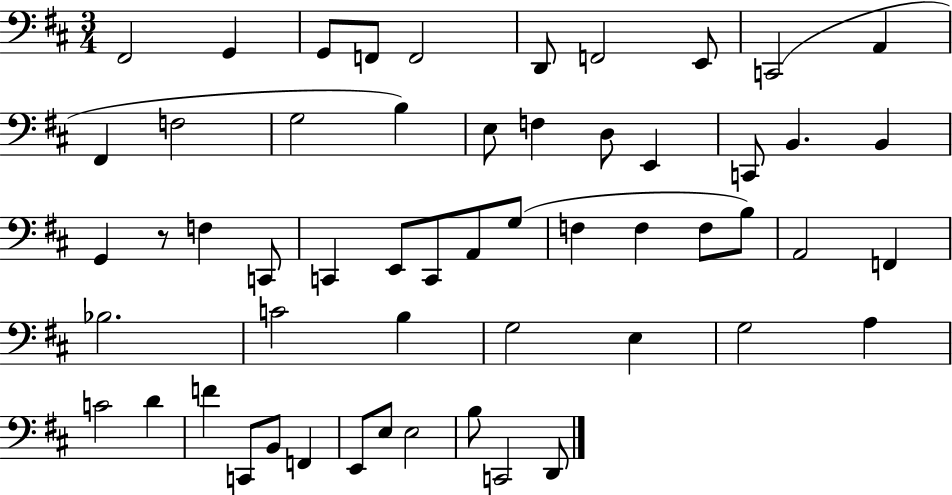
F#2/h G2/q G2/e F2/e F2/h D2/e F2/h E2/e C2/h A2/q F#2/q F3/h G3/h B3/q E3/e F3/q D3/e E2/q C2/e B2/q. B2/q G2/q R/e F3/q C2/e C2/q E2/e C2/e A2/e G3/e F3/q F3/q F3/e B3/e A2/h F2/q Bb3/h. C4/h B3/q G3/h E3/q G3/h A3/q C4/h D4/q F4/q C2/e B2/e F2/q E2/e E3/e E3/h B3/e C2/h D2/e